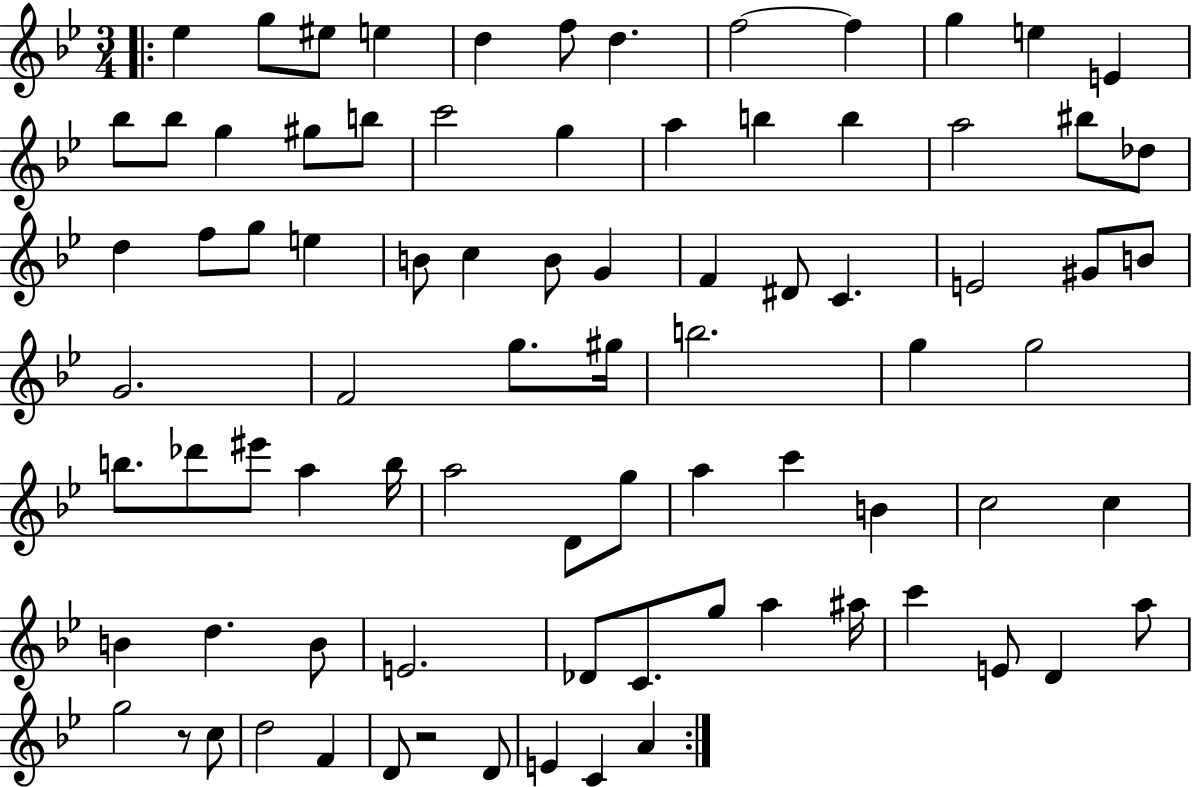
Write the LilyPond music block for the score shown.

{
  \clef treble
  \numericTimeSignature
  \time 3/4
  \key bes \major
  \repeat volta 2 { \bar ".|:" ees''4 g''8 eis''8 e''4 | d''4 f''8 d''4. | f''2~ f''4 | g''4 e''4 e'4 | \break bes''8 bes''8 g''4 gis''8 b''8 | c'''2 g''4 | a''4 b''4 b''4 | a''2 bis''8 des''8 | \break d''4 f''8 g''8 e''4 | b'8 c''4 b'8 g'4 | f'4 dis'8 c'4. | e'2 gis'8 b'8 | \break g'2. | f'2 g''8. gis''16 | b''2. | g''4 g''2 | \break b''8. des'''8 eis'''8 a''4 b''16 | a''2 d'8 g''8 | a''4 c'''4 b'4 | c''2 c''4 | \break b'4 d''4. b'8 | e'2. | des'8 c'8. g''8 a''4 ais''16 | c'''4 e'8 d'4 a''8 | \break g''2 r8 c''8 | d''2 f'4 | d'8 r2 d'8 | e'4 c'4 a'4 | \break }
}